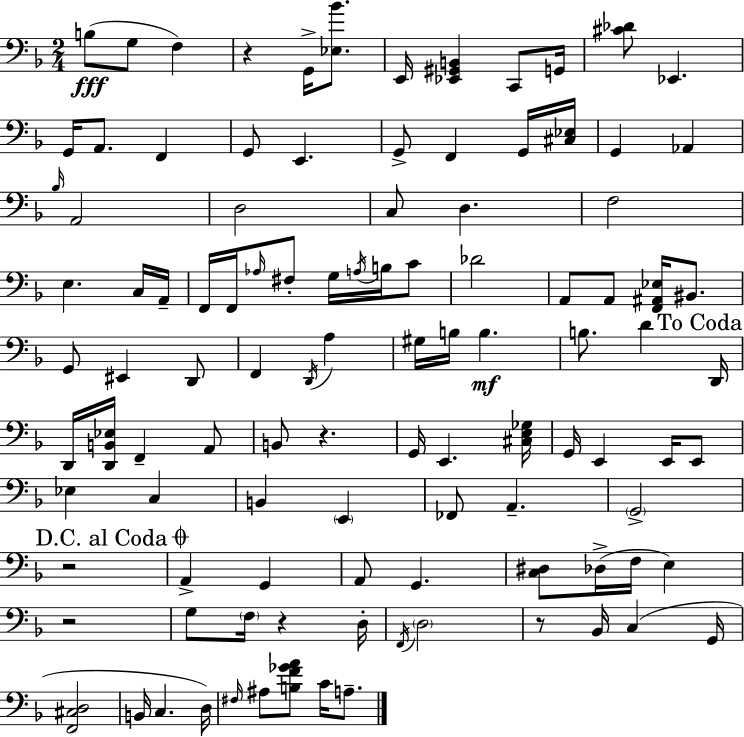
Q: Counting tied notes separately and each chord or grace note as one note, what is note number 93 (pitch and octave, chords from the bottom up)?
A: B2